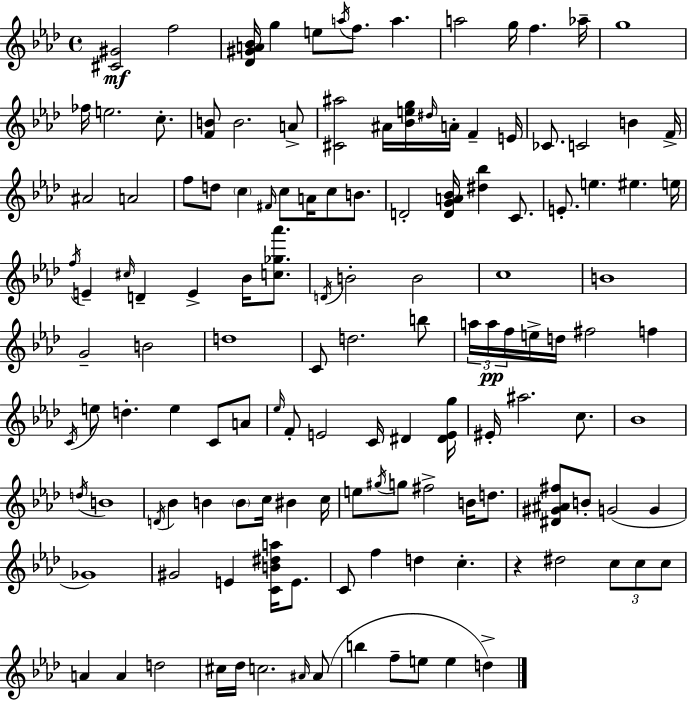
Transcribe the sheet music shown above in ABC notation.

X:1
T:
M:C
L:1/8
K:Fm
!mf![^C^G]4 f4 | [D^G=AB]/2 =g2 =e {/=a/2} f3/2 =a3 | =a4 g/2 f3 !tenuto!_a/2 | g8 |
_f/2 =e6 .c3/2 | [F=B] =B6 !accent!=A | [^C^a]4 ^A/2 [B=eg]/2 {^d/2} .=A/2 !tenuto!F2 =E/2 | _C3/2 =C4 =B2 !accent!F/2 |
^A4 =A4 | f =d c2 {^F/2} c =A/2 c =B3/2 | .=D4 [=DG=AB]/2 [^db]2 C3/2 | .=E3/2 =e3 ^e3 =e/2 |
{/f/2} !tenuto!=E2 {^c/2} !tenuto!=D2 !accent!=E2 B/2 [=c_ga']3/2 | {/=D/2} .=B4 =B4 | c8 | =B8 |
!tenuto!G4 =B4 | =d8 | C =d6 =b | (3=a/2 !pp!=a/2 f/2 !accent!=e/2 =d/2 ^f4 =f2 |
{/C/2} =e .=d3 =e2 C =A | {e/2} .F =E4 C/2 ^D2 [^D=Eg]/2 | .^E/2 ^a6 c3/2 | B8 |
{/=d/2} =B8 | {/=D/2} B2 =B2 =B c/2 ^B2 c/2 | =e {/^g/2} =g !accent!^f4 =B/2 =d3/2 | [^D^G^A^f] .=B (=G4 =G2 |
_G8) | ^G4 =E2 [C=B^d=a]/2 =E3/2 | C f2 =d2 .c3 | z2 ^d4 (3c c c |
=A2 =A2 =d4 | ^c/2 d/2 =c6 {^A/2} (^A | =b2 !tenuto!f =e =e2 !accent!=d2) |]